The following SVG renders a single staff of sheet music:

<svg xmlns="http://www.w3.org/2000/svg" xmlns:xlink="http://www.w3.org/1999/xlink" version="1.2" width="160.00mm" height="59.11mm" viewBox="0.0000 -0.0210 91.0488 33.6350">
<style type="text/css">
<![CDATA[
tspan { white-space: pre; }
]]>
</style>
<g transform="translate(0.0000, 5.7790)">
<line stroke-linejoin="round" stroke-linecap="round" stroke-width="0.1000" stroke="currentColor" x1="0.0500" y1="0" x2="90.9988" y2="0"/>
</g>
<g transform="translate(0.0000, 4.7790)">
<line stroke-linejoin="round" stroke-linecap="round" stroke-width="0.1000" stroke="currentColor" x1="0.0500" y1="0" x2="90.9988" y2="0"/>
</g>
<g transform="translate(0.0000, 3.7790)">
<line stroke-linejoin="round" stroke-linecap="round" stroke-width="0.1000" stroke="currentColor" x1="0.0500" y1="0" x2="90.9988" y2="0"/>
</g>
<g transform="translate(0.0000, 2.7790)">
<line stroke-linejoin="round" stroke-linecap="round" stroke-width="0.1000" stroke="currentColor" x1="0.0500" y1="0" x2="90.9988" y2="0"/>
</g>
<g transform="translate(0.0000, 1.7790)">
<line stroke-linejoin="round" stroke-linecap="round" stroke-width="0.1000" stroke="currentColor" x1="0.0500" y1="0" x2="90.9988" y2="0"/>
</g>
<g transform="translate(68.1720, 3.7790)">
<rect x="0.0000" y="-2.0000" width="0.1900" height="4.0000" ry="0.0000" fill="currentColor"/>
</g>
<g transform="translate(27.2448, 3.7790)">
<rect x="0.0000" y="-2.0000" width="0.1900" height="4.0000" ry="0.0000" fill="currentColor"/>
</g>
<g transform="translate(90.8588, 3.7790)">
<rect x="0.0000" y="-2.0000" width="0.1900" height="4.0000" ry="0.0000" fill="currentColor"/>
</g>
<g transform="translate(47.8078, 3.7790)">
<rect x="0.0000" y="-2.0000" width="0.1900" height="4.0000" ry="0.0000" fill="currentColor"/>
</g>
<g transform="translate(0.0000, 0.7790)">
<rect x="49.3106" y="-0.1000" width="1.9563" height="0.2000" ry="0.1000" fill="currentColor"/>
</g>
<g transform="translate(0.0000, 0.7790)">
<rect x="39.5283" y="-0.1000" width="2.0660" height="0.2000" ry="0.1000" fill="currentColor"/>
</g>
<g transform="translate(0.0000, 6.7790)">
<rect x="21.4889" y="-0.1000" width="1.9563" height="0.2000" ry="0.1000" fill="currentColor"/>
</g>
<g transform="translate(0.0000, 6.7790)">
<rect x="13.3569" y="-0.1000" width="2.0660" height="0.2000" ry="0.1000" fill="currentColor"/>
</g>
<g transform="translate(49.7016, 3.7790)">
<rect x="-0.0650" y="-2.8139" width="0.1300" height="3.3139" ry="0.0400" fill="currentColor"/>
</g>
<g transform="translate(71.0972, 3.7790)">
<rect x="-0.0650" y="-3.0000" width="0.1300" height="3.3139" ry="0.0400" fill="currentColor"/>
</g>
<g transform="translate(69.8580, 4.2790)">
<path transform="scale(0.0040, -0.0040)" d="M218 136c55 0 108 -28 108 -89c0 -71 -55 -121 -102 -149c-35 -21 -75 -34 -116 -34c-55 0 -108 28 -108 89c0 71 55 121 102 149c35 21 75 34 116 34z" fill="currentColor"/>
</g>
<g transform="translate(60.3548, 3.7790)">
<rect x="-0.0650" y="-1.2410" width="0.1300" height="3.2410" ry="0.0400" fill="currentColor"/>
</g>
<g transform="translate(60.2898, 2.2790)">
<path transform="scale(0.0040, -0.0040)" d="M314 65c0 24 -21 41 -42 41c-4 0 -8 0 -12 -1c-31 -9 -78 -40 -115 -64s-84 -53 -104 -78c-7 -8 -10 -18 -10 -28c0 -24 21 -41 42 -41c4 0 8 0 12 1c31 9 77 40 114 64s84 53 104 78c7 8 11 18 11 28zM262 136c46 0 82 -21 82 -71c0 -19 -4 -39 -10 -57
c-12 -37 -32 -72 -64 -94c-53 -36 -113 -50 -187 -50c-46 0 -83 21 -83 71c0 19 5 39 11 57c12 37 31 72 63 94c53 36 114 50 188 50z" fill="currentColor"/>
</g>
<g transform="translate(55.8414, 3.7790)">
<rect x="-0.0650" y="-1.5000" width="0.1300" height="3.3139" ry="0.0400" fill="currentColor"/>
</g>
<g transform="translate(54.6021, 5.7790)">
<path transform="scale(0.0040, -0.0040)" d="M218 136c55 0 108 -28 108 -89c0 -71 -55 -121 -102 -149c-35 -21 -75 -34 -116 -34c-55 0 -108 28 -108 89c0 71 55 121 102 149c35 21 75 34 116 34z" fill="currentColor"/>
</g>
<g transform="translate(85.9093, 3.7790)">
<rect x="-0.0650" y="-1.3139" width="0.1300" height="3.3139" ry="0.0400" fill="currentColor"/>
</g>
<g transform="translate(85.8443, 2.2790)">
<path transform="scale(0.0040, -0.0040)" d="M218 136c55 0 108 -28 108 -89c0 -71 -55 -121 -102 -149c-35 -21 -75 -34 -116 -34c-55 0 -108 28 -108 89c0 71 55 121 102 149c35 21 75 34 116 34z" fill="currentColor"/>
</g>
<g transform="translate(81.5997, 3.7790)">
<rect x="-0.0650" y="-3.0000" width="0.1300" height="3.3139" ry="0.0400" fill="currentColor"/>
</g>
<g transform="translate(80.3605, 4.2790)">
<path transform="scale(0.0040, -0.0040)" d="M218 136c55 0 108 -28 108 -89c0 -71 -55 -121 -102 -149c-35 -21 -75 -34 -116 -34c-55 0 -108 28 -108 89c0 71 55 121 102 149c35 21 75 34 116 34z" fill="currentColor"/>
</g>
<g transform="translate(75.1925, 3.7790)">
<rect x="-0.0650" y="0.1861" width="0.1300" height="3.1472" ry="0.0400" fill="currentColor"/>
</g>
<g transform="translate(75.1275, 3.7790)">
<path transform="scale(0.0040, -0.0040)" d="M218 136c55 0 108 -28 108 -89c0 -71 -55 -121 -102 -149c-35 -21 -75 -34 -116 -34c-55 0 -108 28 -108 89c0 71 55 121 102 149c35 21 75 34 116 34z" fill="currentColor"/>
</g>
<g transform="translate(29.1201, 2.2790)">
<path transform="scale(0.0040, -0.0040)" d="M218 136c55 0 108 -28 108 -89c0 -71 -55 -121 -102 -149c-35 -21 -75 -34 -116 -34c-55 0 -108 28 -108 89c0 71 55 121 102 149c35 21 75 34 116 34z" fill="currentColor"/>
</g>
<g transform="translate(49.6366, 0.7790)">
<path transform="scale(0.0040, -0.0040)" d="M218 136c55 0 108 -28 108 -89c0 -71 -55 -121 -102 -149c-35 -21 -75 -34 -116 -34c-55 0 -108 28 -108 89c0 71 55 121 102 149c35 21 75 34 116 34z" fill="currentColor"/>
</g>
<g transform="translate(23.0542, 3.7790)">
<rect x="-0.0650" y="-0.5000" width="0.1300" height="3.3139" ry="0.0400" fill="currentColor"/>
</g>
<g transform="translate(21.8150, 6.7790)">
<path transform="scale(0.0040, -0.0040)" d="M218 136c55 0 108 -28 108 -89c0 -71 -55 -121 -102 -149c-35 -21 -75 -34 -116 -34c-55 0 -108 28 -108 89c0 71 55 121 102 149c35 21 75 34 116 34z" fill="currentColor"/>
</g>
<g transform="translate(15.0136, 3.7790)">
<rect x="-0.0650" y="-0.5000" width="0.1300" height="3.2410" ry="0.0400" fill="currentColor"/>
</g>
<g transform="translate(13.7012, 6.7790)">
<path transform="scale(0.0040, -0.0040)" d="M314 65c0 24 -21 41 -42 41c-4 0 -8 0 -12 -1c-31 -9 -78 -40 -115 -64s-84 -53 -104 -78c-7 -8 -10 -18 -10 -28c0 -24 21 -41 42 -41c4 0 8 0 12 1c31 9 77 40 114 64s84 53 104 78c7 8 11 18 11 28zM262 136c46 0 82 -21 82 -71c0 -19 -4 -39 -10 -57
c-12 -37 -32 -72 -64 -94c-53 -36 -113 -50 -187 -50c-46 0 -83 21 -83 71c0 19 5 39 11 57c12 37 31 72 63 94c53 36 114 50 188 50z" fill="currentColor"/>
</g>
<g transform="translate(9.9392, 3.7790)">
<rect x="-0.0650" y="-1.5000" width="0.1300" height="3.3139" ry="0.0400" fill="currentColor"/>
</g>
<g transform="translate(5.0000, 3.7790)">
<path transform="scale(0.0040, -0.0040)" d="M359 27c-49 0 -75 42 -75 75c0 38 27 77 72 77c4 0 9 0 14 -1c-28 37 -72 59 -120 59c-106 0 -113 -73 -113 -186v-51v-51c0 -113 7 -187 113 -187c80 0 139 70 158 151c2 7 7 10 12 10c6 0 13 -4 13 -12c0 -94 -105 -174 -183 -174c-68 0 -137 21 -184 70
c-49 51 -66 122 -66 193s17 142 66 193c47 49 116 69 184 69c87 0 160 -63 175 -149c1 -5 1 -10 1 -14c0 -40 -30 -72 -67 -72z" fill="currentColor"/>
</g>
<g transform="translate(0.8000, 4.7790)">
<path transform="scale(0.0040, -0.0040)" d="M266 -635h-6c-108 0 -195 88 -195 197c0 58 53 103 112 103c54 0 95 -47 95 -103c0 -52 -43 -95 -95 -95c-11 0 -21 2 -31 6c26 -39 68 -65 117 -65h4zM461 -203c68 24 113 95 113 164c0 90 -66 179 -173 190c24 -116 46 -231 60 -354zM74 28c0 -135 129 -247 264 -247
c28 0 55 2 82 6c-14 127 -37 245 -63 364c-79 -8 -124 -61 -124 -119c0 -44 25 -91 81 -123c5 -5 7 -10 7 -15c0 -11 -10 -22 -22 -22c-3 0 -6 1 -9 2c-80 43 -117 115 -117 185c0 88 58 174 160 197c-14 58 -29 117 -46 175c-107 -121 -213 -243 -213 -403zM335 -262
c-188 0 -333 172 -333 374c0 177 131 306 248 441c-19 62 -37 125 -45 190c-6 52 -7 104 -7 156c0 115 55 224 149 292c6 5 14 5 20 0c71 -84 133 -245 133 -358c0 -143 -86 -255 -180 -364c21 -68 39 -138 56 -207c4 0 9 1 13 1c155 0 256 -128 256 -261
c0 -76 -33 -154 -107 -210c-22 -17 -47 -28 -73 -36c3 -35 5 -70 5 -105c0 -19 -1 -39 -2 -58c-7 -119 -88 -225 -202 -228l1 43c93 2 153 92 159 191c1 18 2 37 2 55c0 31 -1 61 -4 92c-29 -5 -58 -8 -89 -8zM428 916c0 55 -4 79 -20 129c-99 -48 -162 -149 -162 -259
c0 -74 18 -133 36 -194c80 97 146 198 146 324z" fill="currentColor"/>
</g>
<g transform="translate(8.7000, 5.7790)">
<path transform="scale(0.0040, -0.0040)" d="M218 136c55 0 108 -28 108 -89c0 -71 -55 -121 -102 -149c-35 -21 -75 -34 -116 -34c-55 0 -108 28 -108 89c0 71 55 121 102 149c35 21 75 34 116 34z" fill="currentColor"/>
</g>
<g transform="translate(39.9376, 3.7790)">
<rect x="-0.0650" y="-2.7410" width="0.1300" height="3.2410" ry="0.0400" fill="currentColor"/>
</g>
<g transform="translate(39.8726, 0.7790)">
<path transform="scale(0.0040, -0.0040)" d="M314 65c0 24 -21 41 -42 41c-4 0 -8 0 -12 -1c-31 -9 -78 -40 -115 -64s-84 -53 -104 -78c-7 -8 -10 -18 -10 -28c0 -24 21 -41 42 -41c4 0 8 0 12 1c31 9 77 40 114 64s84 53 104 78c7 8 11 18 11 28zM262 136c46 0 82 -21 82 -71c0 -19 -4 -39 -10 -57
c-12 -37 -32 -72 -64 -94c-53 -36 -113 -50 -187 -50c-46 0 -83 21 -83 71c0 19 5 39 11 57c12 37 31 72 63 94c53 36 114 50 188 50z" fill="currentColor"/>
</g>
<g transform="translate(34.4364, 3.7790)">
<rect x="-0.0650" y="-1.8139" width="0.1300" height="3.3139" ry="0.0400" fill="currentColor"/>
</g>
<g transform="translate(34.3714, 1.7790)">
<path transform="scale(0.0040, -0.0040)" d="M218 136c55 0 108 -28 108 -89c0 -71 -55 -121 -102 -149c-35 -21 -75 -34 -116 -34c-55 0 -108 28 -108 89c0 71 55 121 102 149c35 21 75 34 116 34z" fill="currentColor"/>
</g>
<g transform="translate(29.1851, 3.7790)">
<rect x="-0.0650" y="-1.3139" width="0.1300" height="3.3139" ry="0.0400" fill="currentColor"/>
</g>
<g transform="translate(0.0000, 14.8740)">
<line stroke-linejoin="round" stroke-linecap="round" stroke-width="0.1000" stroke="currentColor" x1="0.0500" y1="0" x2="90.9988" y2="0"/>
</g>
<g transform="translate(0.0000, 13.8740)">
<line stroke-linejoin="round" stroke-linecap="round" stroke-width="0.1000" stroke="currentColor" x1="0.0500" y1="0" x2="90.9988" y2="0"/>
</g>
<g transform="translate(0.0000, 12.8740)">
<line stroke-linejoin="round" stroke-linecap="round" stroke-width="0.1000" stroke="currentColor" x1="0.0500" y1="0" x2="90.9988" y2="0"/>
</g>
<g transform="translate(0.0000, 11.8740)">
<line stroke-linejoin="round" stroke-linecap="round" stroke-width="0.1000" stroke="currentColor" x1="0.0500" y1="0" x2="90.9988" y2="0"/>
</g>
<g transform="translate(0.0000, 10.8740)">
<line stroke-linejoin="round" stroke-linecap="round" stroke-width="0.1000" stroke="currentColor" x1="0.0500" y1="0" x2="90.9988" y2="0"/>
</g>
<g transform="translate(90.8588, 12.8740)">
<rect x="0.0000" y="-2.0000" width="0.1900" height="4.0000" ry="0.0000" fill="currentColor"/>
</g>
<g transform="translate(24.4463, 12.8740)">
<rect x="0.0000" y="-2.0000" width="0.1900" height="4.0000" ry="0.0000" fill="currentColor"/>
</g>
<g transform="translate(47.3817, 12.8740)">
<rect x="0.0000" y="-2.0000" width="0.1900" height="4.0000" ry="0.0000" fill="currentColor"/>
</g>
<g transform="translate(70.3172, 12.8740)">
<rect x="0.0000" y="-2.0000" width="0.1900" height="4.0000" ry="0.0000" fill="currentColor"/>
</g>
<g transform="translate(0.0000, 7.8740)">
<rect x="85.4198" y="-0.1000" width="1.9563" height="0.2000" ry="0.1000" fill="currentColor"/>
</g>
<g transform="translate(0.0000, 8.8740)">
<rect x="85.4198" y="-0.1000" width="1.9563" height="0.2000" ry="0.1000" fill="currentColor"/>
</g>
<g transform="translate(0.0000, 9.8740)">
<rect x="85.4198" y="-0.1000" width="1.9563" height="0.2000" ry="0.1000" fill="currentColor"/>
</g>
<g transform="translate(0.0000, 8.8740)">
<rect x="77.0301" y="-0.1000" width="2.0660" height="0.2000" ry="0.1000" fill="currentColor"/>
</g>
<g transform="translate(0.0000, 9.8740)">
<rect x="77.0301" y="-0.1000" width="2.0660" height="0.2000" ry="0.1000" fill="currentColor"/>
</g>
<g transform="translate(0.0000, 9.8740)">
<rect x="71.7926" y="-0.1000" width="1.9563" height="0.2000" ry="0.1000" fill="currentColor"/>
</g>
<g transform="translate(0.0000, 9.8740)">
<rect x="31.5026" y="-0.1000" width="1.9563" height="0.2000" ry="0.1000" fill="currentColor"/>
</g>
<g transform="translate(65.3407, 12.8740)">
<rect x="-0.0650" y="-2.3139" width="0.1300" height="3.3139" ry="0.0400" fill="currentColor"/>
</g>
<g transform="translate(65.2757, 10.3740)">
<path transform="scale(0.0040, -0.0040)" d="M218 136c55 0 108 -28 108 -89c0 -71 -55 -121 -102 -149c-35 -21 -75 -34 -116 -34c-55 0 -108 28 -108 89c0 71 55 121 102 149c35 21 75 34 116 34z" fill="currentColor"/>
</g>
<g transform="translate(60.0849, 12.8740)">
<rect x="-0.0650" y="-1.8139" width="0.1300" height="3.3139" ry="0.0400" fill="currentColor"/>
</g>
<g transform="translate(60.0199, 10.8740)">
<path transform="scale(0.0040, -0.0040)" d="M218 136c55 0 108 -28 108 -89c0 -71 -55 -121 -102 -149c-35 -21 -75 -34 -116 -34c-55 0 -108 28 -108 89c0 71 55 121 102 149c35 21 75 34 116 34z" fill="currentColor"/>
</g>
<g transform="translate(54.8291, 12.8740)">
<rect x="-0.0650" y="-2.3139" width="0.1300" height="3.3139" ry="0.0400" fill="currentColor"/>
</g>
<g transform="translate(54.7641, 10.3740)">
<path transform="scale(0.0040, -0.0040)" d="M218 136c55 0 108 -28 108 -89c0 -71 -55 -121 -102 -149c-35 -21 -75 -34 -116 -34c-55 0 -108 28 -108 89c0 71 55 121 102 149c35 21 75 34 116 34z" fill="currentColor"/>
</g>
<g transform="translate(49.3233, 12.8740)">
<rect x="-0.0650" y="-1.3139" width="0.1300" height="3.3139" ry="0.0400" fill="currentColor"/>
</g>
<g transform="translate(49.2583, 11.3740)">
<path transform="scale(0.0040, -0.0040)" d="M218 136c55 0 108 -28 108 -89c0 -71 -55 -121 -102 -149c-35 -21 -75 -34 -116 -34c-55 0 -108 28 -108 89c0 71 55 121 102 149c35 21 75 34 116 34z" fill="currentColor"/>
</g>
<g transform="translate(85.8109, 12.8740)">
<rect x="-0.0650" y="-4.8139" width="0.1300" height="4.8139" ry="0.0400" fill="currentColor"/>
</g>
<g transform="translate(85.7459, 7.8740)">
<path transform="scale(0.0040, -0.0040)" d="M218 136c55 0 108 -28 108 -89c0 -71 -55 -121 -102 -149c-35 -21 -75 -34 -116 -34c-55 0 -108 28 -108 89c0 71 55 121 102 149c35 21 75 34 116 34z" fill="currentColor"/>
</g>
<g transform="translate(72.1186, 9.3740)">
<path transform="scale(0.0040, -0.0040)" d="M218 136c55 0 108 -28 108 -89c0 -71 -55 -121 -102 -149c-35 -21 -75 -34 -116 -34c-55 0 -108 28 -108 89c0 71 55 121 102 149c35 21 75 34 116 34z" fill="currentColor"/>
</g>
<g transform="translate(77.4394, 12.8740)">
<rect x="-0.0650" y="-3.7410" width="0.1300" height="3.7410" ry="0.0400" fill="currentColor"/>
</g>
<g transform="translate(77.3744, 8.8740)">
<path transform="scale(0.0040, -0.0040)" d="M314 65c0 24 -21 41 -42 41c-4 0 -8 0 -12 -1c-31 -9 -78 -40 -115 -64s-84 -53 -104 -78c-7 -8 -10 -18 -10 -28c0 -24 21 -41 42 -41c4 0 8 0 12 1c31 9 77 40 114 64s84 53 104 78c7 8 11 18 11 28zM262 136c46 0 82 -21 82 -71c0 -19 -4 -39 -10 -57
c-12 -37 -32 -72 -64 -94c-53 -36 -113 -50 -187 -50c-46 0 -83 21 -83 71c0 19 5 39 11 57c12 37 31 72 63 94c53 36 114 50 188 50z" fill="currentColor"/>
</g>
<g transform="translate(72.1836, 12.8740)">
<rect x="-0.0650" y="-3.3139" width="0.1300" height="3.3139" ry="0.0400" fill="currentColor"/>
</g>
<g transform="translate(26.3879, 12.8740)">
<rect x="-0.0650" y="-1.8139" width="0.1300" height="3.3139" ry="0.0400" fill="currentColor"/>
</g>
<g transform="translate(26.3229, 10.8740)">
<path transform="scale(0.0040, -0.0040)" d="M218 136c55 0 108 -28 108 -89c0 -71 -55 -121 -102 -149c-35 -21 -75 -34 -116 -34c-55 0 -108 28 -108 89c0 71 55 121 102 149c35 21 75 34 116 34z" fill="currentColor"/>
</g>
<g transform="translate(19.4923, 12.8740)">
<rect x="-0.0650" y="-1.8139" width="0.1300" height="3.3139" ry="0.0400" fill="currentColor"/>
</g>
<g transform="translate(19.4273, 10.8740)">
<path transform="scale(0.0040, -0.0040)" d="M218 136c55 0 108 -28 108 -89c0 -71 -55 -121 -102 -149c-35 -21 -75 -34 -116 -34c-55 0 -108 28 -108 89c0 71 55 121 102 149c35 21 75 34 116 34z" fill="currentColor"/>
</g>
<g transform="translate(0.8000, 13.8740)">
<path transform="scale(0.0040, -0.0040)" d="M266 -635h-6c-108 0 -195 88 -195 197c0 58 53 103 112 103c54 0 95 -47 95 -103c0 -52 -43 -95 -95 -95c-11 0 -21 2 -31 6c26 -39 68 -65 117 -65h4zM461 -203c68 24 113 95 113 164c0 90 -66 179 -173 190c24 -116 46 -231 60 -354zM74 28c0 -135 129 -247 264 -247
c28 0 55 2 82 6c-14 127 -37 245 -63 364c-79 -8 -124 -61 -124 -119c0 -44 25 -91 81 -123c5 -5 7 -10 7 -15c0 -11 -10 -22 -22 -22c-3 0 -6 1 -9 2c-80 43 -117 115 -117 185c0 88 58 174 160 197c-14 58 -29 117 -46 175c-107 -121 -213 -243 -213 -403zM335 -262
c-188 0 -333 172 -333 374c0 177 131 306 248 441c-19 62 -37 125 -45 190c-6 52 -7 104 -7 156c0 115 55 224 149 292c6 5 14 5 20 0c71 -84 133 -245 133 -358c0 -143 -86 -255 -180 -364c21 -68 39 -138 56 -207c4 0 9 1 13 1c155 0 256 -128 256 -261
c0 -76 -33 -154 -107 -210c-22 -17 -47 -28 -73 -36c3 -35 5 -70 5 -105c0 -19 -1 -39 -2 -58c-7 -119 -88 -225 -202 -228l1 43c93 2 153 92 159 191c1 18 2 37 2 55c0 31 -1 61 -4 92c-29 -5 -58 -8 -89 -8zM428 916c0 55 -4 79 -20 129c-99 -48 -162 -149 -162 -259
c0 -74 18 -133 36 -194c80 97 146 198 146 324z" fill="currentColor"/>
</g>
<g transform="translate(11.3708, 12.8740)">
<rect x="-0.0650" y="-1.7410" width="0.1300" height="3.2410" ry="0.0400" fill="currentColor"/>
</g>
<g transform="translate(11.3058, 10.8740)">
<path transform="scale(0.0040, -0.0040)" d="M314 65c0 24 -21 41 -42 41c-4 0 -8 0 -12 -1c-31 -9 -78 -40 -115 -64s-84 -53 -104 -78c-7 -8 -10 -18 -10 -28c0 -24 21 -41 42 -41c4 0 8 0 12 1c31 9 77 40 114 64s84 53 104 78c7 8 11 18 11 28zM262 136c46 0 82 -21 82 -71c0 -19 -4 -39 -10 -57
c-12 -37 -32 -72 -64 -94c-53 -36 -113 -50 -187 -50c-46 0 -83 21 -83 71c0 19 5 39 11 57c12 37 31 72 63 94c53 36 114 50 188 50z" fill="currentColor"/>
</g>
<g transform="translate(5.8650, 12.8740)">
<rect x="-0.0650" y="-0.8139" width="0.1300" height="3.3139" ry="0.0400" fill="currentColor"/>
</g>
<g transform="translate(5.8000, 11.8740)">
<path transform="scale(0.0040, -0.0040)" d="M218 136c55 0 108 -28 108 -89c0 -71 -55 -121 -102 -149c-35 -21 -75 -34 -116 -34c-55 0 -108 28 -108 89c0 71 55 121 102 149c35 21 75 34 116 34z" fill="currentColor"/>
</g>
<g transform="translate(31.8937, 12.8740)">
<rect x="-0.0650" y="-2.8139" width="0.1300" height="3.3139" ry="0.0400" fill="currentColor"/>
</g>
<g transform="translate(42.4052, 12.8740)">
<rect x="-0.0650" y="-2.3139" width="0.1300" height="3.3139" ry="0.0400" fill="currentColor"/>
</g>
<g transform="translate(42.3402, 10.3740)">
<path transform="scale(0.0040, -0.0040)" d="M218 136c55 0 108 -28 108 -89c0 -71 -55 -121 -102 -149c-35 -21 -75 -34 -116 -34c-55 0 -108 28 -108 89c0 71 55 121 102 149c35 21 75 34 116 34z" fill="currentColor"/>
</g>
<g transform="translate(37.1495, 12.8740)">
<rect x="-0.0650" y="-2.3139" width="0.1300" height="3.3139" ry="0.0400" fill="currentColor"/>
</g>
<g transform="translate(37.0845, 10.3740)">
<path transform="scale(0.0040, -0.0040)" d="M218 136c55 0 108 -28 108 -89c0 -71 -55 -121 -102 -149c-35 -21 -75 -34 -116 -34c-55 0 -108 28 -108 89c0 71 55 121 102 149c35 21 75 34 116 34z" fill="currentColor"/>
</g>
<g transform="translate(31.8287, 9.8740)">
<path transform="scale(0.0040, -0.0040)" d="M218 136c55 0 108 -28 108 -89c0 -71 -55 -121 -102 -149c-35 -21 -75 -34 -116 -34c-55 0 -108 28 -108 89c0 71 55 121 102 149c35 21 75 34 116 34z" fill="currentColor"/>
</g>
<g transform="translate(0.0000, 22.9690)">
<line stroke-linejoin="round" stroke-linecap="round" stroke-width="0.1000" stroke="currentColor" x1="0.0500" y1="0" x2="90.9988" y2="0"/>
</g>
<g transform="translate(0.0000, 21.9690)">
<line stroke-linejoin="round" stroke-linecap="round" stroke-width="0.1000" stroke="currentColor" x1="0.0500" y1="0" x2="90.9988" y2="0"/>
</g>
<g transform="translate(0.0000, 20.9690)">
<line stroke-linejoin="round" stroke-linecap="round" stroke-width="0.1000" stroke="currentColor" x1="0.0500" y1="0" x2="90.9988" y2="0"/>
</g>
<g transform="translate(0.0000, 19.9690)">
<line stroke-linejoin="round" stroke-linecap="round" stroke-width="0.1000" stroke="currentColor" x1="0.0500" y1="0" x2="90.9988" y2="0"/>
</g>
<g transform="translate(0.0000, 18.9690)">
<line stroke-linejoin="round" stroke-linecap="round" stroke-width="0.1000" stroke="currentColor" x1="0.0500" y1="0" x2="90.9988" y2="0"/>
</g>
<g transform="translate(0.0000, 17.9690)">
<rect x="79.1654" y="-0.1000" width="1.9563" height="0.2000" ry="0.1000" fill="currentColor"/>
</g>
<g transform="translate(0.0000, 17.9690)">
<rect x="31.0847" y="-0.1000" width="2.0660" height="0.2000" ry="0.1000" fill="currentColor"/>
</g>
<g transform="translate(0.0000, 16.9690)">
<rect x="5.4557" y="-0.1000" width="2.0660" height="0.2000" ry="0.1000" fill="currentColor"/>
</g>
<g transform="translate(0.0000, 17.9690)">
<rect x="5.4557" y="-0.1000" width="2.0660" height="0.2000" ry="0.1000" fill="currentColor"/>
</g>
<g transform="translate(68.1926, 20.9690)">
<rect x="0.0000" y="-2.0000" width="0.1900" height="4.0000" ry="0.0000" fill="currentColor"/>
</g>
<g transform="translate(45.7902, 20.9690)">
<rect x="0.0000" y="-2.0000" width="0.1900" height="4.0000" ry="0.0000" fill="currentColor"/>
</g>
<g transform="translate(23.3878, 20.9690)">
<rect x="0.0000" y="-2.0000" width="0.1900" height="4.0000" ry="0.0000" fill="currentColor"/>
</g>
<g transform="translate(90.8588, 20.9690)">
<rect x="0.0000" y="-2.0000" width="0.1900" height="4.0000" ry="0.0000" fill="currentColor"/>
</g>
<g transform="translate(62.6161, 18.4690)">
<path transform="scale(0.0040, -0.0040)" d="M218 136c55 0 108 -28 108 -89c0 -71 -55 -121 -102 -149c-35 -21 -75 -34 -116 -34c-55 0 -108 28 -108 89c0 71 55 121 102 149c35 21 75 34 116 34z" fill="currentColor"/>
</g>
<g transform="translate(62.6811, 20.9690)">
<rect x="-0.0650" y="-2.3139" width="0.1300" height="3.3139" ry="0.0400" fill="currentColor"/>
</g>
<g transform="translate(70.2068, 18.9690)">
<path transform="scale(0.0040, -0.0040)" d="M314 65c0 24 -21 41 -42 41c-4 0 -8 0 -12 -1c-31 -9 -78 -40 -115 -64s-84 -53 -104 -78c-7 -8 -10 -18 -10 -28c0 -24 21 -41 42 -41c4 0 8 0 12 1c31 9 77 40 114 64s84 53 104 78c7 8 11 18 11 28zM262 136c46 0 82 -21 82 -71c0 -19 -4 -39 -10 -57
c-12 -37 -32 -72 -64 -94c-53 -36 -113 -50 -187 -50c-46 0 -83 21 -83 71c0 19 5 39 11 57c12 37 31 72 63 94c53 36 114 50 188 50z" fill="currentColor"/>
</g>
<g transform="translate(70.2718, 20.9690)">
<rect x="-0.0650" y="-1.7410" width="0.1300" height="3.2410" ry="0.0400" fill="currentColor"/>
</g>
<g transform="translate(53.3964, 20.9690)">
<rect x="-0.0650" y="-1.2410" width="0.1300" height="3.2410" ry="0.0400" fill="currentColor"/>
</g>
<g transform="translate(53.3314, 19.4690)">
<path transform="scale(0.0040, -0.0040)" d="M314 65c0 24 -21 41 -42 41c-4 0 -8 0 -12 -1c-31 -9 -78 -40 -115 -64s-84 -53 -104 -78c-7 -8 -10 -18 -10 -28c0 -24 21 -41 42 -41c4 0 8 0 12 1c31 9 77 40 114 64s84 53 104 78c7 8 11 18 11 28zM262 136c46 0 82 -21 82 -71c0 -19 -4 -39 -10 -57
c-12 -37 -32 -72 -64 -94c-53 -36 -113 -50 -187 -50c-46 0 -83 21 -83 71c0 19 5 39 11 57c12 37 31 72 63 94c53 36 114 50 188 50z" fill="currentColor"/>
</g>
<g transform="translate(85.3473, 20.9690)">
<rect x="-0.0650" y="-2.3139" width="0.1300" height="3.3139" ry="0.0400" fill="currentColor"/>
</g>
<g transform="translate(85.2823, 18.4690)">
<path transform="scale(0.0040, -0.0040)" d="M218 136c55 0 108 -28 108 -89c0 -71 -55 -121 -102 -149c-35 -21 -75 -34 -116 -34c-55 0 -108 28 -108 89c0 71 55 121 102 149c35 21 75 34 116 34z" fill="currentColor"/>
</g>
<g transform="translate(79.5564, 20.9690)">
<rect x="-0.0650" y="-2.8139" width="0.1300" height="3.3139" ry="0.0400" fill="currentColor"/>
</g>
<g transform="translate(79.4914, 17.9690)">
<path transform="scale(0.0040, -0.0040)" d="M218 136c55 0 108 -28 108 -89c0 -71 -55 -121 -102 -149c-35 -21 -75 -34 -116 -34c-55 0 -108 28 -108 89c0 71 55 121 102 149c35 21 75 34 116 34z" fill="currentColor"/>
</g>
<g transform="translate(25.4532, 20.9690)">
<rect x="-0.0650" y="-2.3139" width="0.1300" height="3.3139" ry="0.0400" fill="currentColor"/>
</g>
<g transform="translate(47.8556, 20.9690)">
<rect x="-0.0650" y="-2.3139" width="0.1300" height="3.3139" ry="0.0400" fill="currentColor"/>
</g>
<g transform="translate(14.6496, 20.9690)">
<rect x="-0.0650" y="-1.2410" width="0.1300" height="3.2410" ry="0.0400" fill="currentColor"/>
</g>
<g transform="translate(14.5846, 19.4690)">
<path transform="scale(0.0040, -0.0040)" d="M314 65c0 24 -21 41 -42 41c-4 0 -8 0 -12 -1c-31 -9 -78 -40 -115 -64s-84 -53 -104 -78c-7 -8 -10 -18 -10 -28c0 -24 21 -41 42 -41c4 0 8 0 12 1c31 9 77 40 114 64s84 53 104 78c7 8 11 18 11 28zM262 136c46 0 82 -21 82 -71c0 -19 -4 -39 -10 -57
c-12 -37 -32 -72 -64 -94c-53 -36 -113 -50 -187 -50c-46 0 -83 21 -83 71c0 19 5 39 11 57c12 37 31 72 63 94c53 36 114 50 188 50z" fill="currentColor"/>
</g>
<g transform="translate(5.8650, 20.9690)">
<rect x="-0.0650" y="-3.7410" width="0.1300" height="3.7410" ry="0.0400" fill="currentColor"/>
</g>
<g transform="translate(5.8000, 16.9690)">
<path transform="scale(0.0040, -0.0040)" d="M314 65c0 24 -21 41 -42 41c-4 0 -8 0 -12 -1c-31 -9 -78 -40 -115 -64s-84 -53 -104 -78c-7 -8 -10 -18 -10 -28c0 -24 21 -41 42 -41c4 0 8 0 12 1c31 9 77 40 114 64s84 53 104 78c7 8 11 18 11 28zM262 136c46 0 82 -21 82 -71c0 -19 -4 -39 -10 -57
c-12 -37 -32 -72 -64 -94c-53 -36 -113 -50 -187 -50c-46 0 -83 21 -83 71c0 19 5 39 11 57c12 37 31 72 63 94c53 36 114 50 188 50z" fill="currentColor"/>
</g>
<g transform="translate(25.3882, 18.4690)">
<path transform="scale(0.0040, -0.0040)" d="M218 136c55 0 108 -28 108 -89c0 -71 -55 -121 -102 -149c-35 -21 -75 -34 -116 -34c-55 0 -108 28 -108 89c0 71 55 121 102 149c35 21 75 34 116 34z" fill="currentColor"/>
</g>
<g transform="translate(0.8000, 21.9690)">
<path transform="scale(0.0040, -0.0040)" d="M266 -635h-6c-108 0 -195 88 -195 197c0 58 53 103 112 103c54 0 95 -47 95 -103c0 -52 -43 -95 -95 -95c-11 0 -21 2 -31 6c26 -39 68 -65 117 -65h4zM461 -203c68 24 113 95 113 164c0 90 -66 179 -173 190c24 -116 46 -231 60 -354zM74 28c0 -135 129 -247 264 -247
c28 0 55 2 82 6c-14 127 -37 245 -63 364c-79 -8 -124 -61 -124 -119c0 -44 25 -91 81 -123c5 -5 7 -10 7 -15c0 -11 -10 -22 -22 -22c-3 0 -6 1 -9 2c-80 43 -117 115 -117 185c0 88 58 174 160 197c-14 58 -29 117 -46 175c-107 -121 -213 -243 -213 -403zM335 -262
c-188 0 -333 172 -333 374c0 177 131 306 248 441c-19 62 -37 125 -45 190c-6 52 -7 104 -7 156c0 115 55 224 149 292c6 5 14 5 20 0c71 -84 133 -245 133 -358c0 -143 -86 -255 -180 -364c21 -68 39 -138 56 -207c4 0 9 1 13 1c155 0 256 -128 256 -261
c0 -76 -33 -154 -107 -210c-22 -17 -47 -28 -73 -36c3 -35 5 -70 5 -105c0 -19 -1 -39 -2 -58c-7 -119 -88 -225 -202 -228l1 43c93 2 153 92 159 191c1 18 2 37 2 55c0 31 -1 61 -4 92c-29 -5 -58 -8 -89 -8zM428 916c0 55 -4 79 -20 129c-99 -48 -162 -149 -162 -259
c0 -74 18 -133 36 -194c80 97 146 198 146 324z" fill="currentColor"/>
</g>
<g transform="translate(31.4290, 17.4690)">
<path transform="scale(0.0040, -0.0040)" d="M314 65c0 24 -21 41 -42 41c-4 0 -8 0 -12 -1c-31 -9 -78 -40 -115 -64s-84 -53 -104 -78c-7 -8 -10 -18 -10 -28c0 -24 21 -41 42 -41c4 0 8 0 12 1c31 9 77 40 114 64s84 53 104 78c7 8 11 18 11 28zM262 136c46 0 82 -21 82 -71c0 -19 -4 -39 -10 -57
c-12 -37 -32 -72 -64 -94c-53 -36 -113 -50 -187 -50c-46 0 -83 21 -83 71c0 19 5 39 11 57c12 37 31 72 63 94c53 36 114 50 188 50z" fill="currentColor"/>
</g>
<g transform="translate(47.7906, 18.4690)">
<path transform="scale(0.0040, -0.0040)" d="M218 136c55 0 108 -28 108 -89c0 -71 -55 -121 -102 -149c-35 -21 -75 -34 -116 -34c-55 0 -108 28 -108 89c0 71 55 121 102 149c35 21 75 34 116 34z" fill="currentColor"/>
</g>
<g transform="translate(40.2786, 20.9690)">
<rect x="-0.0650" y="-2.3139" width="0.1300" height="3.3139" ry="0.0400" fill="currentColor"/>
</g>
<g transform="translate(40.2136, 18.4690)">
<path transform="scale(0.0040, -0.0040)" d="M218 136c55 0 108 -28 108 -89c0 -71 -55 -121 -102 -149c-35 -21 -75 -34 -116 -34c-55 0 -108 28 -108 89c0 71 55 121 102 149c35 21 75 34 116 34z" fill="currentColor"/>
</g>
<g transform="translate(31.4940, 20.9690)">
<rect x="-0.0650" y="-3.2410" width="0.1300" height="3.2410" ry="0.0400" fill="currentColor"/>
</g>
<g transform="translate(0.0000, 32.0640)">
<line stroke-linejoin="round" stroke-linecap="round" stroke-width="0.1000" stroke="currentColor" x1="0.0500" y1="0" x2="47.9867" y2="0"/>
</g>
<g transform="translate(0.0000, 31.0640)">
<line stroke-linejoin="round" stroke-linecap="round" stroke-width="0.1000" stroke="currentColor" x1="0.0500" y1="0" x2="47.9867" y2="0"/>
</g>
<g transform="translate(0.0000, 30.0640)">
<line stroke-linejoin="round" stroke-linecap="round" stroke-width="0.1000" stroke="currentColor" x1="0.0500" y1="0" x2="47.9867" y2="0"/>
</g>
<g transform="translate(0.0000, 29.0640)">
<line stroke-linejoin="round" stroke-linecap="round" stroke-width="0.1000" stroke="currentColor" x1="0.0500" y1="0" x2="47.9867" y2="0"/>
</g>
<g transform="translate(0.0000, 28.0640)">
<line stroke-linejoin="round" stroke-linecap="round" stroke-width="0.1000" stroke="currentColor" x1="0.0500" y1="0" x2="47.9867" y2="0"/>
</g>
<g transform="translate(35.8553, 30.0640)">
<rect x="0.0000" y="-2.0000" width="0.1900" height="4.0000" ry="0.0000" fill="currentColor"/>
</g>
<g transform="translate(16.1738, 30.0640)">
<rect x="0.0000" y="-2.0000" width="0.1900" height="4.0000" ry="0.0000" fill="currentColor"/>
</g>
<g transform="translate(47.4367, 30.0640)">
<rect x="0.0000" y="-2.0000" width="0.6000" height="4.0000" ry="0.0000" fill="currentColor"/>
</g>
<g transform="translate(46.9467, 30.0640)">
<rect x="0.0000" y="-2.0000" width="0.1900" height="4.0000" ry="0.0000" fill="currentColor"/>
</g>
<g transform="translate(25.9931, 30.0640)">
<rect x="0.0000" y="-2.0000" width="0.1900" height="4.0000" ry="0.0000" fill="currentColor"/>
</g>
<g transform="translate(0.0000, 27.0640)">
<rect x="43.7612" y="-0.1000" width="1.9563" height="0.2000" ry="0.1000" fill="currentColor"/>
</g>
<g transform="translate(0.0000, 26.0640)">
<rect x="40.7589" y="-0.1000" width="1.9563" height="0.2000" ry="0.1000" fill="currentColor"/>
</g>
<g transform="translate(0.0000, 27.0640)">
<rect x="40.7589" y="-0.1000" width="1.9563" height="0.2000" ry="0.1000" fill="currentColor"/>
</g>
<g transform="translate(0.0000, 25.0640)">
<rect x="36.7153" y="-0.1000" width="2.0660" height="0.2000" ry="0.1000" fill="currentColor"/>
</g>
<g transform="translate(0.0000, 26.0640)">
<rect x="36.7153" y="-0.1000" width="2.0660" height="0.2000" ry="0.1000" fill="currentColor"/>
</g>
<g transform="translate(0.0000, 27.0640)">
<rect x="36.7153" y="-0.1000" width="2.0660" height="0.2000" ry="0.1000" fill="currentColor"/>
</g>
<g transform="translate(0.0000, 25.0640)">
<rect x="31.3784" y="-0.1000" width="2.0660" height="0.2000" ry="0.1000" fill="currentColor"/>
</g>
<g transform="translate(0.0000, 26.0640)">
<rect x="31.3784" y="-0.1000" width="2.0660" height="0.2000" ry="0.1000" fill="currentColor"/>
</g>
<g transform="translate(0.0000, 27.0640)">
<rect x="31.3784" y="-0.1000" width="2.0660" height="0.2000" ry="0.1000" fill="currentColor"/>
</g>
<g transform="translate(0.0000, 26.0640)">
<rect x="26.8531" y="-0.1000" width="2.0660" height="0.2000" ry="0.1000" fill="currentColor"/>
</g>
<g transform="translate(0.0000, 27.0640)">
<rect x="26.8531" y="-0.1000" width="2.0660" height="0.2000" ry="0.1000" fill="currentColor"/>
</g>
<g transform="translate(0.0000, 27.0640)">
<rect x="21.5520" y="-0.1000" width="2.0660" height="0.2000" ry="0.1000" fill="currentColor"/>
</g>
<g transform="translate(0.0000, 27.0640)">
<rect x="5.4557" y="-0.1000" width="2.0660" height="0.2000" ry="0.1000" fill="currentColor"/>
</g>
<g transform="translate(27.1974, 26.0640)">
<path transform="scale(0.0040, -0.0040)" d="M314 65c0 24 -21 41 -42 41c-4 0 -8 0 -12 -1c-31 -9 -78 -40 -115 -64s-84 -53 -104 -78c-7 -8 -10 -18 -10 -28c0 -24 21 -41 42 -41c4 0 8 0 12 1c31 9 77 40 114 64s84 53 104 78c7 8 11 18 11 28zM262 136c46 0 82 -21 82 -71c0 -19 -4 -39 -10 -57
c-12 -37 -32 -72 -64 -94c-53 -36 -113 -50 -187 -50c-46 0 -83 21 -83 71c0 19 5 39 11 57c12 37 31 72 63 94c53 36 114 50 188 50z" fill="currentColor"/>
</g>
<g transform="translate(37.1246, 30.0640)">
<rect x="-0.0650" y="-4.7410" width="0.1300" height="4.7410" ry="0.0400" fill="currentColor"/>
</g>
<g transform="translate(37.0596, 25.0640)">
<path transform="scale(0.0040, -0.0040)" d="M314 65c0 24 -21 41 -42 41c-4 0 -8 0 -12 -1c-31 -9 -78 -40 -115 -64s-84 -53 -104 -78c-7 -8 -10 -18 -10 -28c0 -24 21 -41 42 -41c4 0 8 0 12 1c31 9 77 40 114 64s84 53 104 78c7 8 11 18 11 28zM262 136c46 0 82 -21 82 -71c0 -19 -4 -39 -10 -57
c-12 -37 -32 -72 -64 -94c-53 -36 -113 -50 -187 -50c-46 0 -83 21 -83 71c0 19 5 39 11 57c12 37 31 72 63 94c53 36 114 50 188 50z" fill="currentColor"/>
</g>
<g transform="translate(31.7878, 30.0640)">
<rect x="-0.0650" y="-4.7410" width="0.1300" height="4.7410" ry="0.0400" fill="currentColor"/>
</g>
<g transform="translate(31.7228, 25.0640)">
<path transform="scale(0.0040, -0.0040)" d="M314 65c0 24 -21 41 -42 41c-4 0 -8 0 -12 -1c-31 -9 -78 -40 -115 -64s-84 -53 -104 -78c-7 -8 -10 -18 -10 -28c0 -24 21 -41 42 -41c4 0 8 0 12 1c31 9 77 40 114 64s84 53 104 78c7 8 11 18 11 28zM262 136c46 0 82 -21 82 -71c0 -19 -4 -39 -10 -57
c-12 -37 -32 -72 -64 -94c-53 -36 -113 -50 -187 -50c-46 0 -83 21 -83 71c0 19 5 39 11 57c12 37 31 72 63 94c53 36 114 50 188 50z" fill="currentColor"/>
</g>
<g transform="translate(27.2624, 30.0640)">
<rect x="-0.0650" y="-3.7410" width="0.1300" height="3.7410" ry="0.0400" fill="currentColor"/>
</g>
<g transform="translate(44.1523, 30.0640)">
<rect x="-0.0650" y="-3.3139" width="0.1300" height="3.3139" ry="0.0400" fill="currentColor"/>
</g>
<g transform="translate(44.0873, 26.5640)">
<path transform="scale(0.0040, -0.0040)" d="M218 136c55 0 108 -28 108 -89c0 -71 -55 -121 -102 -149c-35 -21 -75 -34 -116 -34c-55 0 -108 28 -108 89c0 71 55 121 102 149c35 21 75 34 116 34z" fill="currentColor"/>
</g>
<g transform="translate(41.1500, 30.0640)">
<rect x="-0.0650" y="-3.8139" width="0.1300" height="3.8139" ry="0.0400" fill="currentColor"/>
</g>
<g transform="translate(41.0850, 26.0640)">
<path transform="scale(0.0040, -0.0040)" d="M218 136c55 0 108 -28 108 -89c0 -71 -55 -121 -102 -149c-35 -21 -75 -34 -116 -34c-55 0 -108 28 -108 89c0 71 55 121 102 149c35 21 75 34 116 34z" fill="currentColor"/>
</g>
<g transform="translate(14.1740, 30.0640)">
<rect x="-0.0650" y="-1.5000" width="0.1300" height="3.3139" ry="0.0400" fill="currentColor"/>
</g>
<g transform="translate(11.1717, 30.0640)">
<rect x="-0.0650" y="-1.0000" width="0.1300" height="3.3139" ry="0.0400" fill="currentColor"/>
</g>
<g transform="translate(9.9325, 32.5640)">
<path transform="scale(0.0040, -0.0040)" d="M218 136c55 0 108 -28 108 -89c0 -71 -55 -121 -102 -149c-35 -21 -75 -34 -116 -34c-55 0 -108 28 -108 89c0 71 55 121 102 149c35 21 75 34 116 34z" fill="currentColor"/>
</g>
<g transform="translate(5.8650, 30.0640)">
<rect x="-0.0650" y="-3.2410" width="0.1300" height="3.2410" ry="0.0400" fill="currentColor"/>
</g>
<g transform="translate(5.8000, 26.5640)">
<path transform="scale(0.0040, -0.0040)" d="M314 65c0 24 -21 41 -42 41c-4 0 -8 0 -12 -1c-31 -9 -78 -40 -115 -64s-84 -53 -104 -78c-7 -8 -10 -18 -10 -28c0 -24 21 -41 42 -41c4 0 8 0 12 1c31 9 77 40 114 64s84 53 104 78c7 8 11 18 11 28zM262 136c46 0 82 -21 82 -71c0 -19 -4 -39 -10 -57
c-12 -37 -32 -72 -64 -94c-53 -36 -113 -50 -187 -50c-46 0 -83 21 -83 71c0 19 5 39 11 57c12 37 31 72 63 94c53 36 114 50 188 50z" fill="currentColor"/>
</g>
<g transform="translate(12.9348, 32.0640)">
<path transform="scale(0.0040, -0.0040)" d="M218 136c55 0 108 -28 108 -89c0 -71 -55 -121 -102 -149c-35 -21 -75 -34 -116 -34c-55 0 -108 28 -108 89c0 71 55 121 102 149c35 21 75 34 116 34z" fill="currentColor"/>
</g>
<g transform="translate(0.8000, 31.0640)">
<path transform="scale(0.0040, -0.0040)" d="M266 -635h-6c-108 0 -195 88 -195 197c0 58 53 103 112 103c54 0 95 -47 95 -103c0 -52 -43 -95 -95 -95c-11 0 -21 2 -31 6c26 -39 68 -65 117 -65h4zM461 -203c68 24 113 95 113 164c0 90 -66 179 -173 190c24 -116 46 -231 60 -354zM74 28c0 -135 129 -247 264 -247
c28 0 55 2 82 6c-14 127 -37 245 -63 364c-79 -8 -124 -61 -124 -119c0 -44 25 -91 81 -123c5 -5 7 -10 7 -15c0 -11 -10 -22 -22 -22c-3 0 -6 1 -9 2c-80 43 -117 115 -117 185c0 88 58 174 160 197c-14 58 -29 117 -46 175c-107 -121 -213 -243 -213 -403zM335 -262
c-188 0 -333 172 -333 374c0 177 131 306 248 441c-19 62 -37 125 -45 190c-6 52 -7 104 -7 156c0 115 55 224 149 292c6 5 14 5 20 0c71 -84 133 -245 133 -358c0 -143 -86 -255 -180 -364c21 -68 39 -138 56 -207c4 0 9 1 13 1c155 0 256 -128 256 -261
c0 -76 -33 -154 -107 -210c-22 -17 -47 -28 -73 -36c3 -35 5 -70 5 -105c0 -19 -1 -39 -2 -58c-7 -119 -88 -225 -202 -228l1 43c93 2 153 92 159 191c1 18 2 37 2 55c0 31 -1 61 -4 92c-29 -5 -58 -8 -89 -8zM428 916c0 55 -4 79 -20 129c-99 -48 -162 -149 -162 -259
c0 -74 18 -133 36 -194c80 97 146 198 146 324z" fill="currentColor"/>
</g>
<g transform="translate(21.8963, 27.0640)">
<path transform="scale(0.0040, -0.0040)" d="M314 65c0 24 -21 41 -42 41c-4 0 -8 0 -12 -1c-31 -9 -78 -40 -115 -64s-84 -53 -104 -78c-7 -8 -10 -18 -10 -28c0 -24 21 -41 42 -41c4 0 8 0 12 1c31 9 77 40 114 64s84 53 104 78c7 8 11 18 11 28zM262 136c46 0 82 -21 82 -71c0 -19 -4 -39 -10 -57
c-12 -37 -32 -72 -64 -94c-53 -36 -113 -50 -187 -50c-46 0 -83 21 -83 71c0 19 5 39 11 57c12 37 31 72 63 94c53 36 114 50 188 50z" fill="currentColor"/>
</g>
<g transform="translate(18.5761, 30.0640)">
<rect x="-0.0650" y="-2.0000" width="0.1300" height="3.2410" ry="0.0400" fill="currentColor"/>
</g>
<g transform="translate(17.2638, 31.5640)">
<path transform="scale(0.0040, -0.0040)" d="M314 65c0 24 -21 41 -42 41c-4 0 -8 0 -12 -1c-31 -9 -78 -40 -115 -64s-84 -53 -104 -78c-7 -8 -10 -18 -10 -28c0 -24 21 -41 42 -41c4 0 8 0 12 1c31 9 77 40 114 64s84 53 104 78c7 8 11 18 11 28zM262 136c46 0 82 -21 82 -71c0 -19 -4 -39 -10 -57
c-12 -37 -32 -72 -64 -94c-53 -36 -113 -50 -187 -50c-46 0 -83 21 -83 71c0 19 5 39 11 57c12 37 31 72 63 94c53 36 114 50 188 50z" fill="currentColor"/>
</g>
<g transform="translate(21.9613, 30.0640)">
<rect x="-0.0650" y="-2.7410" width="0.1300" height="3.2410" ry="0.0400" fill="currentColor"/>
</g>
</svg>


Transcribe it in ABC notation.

X:1
T:
M:C
L:1/8
K:C
E2 C4 C2 | e2 f2 a4 | a2 E2 e4 | A2 B2 A2 e2 |
d2 f4 f2 | f2 a2 g2 g2 | e2 g2 f2 g2 | b2 c'4 e'2 |
c'4 e4 | g2 b4 g2 | g2 e4 g2 | f4 a2 g2 |
b4 D2 E2 | F4 a4 | c'4 e'4 | e'4 c'2 b2 |]